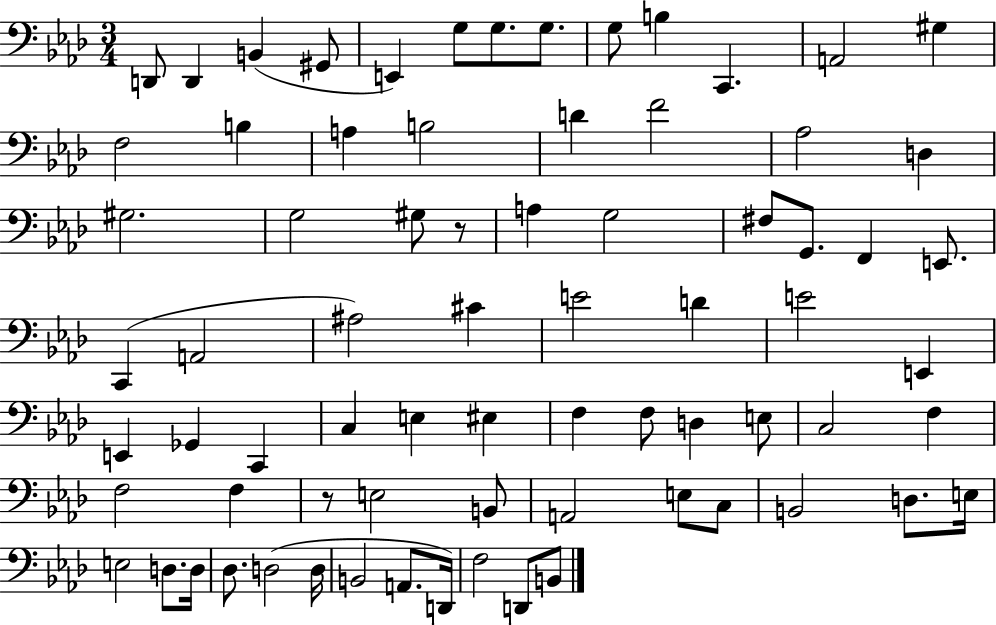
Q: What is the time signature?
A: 3/4